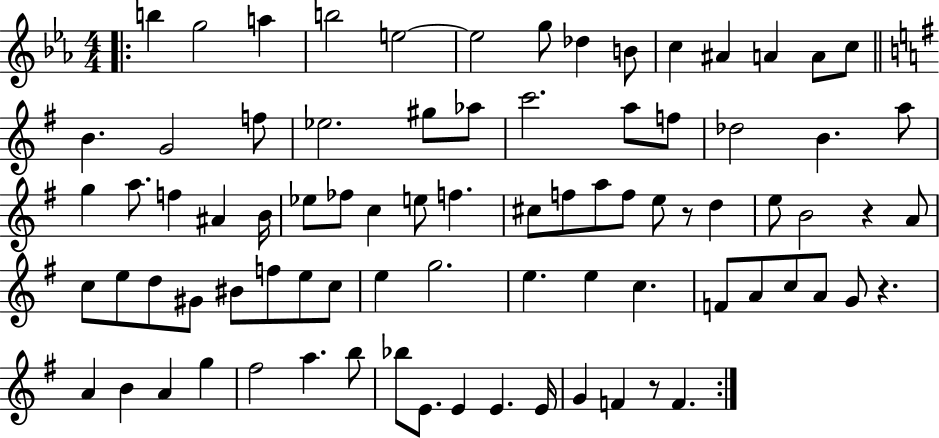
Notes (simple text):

B5/q G5/h A5/q B5/h E5/h E5/h G5/e Db5/q B4/e C5/q A#4/q A4/q A4/e C5/e B4/q. G4/h F5/e Eb5/h. G#5/e Ab5/e C6/h. A5/e F5/e Db5/h B4/q. A5/e G5/q A5/e. F5/q A#4/q B4/s Eb5/e Fb5/e C5/q E5/e F5/q. C#5/e F5/e A5/e F5/e E5/e R/e D5/q E5/e B4/h R/q A4/e C5/e E5/e D5/e G#4/e B#4/e F5/e E5/e C5/e E5/q G5/h. E5/q. E5/q C5/q. F4/e A4/e C5/e A4/e G4/e R/q. A4/q B4/q A4/q G5/q F#5/h A5/q. B5/e Bb5/e E4/e. E4/q E4/q. E4/s G4/q F4/q R/e F4/q.